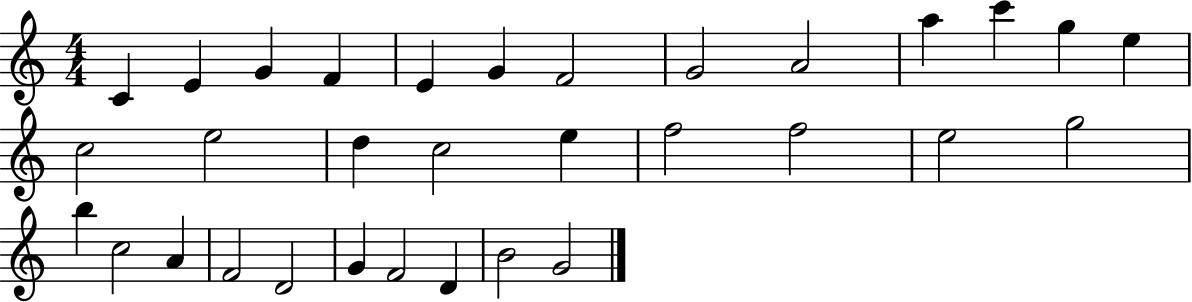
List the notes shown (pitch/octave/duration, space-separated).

C4/q E4/q G4/q F4/q E4/q G4/q F4/h G4/h A4/h A5/q C6/q G5/q E5/q C5/h E5/h D5/q C5/h E5/q F5/h F5/h E5/h G5/h B5/q C5/h A4/q F4/h D4/h G4/q F4/h D4/q B4/h G4/h